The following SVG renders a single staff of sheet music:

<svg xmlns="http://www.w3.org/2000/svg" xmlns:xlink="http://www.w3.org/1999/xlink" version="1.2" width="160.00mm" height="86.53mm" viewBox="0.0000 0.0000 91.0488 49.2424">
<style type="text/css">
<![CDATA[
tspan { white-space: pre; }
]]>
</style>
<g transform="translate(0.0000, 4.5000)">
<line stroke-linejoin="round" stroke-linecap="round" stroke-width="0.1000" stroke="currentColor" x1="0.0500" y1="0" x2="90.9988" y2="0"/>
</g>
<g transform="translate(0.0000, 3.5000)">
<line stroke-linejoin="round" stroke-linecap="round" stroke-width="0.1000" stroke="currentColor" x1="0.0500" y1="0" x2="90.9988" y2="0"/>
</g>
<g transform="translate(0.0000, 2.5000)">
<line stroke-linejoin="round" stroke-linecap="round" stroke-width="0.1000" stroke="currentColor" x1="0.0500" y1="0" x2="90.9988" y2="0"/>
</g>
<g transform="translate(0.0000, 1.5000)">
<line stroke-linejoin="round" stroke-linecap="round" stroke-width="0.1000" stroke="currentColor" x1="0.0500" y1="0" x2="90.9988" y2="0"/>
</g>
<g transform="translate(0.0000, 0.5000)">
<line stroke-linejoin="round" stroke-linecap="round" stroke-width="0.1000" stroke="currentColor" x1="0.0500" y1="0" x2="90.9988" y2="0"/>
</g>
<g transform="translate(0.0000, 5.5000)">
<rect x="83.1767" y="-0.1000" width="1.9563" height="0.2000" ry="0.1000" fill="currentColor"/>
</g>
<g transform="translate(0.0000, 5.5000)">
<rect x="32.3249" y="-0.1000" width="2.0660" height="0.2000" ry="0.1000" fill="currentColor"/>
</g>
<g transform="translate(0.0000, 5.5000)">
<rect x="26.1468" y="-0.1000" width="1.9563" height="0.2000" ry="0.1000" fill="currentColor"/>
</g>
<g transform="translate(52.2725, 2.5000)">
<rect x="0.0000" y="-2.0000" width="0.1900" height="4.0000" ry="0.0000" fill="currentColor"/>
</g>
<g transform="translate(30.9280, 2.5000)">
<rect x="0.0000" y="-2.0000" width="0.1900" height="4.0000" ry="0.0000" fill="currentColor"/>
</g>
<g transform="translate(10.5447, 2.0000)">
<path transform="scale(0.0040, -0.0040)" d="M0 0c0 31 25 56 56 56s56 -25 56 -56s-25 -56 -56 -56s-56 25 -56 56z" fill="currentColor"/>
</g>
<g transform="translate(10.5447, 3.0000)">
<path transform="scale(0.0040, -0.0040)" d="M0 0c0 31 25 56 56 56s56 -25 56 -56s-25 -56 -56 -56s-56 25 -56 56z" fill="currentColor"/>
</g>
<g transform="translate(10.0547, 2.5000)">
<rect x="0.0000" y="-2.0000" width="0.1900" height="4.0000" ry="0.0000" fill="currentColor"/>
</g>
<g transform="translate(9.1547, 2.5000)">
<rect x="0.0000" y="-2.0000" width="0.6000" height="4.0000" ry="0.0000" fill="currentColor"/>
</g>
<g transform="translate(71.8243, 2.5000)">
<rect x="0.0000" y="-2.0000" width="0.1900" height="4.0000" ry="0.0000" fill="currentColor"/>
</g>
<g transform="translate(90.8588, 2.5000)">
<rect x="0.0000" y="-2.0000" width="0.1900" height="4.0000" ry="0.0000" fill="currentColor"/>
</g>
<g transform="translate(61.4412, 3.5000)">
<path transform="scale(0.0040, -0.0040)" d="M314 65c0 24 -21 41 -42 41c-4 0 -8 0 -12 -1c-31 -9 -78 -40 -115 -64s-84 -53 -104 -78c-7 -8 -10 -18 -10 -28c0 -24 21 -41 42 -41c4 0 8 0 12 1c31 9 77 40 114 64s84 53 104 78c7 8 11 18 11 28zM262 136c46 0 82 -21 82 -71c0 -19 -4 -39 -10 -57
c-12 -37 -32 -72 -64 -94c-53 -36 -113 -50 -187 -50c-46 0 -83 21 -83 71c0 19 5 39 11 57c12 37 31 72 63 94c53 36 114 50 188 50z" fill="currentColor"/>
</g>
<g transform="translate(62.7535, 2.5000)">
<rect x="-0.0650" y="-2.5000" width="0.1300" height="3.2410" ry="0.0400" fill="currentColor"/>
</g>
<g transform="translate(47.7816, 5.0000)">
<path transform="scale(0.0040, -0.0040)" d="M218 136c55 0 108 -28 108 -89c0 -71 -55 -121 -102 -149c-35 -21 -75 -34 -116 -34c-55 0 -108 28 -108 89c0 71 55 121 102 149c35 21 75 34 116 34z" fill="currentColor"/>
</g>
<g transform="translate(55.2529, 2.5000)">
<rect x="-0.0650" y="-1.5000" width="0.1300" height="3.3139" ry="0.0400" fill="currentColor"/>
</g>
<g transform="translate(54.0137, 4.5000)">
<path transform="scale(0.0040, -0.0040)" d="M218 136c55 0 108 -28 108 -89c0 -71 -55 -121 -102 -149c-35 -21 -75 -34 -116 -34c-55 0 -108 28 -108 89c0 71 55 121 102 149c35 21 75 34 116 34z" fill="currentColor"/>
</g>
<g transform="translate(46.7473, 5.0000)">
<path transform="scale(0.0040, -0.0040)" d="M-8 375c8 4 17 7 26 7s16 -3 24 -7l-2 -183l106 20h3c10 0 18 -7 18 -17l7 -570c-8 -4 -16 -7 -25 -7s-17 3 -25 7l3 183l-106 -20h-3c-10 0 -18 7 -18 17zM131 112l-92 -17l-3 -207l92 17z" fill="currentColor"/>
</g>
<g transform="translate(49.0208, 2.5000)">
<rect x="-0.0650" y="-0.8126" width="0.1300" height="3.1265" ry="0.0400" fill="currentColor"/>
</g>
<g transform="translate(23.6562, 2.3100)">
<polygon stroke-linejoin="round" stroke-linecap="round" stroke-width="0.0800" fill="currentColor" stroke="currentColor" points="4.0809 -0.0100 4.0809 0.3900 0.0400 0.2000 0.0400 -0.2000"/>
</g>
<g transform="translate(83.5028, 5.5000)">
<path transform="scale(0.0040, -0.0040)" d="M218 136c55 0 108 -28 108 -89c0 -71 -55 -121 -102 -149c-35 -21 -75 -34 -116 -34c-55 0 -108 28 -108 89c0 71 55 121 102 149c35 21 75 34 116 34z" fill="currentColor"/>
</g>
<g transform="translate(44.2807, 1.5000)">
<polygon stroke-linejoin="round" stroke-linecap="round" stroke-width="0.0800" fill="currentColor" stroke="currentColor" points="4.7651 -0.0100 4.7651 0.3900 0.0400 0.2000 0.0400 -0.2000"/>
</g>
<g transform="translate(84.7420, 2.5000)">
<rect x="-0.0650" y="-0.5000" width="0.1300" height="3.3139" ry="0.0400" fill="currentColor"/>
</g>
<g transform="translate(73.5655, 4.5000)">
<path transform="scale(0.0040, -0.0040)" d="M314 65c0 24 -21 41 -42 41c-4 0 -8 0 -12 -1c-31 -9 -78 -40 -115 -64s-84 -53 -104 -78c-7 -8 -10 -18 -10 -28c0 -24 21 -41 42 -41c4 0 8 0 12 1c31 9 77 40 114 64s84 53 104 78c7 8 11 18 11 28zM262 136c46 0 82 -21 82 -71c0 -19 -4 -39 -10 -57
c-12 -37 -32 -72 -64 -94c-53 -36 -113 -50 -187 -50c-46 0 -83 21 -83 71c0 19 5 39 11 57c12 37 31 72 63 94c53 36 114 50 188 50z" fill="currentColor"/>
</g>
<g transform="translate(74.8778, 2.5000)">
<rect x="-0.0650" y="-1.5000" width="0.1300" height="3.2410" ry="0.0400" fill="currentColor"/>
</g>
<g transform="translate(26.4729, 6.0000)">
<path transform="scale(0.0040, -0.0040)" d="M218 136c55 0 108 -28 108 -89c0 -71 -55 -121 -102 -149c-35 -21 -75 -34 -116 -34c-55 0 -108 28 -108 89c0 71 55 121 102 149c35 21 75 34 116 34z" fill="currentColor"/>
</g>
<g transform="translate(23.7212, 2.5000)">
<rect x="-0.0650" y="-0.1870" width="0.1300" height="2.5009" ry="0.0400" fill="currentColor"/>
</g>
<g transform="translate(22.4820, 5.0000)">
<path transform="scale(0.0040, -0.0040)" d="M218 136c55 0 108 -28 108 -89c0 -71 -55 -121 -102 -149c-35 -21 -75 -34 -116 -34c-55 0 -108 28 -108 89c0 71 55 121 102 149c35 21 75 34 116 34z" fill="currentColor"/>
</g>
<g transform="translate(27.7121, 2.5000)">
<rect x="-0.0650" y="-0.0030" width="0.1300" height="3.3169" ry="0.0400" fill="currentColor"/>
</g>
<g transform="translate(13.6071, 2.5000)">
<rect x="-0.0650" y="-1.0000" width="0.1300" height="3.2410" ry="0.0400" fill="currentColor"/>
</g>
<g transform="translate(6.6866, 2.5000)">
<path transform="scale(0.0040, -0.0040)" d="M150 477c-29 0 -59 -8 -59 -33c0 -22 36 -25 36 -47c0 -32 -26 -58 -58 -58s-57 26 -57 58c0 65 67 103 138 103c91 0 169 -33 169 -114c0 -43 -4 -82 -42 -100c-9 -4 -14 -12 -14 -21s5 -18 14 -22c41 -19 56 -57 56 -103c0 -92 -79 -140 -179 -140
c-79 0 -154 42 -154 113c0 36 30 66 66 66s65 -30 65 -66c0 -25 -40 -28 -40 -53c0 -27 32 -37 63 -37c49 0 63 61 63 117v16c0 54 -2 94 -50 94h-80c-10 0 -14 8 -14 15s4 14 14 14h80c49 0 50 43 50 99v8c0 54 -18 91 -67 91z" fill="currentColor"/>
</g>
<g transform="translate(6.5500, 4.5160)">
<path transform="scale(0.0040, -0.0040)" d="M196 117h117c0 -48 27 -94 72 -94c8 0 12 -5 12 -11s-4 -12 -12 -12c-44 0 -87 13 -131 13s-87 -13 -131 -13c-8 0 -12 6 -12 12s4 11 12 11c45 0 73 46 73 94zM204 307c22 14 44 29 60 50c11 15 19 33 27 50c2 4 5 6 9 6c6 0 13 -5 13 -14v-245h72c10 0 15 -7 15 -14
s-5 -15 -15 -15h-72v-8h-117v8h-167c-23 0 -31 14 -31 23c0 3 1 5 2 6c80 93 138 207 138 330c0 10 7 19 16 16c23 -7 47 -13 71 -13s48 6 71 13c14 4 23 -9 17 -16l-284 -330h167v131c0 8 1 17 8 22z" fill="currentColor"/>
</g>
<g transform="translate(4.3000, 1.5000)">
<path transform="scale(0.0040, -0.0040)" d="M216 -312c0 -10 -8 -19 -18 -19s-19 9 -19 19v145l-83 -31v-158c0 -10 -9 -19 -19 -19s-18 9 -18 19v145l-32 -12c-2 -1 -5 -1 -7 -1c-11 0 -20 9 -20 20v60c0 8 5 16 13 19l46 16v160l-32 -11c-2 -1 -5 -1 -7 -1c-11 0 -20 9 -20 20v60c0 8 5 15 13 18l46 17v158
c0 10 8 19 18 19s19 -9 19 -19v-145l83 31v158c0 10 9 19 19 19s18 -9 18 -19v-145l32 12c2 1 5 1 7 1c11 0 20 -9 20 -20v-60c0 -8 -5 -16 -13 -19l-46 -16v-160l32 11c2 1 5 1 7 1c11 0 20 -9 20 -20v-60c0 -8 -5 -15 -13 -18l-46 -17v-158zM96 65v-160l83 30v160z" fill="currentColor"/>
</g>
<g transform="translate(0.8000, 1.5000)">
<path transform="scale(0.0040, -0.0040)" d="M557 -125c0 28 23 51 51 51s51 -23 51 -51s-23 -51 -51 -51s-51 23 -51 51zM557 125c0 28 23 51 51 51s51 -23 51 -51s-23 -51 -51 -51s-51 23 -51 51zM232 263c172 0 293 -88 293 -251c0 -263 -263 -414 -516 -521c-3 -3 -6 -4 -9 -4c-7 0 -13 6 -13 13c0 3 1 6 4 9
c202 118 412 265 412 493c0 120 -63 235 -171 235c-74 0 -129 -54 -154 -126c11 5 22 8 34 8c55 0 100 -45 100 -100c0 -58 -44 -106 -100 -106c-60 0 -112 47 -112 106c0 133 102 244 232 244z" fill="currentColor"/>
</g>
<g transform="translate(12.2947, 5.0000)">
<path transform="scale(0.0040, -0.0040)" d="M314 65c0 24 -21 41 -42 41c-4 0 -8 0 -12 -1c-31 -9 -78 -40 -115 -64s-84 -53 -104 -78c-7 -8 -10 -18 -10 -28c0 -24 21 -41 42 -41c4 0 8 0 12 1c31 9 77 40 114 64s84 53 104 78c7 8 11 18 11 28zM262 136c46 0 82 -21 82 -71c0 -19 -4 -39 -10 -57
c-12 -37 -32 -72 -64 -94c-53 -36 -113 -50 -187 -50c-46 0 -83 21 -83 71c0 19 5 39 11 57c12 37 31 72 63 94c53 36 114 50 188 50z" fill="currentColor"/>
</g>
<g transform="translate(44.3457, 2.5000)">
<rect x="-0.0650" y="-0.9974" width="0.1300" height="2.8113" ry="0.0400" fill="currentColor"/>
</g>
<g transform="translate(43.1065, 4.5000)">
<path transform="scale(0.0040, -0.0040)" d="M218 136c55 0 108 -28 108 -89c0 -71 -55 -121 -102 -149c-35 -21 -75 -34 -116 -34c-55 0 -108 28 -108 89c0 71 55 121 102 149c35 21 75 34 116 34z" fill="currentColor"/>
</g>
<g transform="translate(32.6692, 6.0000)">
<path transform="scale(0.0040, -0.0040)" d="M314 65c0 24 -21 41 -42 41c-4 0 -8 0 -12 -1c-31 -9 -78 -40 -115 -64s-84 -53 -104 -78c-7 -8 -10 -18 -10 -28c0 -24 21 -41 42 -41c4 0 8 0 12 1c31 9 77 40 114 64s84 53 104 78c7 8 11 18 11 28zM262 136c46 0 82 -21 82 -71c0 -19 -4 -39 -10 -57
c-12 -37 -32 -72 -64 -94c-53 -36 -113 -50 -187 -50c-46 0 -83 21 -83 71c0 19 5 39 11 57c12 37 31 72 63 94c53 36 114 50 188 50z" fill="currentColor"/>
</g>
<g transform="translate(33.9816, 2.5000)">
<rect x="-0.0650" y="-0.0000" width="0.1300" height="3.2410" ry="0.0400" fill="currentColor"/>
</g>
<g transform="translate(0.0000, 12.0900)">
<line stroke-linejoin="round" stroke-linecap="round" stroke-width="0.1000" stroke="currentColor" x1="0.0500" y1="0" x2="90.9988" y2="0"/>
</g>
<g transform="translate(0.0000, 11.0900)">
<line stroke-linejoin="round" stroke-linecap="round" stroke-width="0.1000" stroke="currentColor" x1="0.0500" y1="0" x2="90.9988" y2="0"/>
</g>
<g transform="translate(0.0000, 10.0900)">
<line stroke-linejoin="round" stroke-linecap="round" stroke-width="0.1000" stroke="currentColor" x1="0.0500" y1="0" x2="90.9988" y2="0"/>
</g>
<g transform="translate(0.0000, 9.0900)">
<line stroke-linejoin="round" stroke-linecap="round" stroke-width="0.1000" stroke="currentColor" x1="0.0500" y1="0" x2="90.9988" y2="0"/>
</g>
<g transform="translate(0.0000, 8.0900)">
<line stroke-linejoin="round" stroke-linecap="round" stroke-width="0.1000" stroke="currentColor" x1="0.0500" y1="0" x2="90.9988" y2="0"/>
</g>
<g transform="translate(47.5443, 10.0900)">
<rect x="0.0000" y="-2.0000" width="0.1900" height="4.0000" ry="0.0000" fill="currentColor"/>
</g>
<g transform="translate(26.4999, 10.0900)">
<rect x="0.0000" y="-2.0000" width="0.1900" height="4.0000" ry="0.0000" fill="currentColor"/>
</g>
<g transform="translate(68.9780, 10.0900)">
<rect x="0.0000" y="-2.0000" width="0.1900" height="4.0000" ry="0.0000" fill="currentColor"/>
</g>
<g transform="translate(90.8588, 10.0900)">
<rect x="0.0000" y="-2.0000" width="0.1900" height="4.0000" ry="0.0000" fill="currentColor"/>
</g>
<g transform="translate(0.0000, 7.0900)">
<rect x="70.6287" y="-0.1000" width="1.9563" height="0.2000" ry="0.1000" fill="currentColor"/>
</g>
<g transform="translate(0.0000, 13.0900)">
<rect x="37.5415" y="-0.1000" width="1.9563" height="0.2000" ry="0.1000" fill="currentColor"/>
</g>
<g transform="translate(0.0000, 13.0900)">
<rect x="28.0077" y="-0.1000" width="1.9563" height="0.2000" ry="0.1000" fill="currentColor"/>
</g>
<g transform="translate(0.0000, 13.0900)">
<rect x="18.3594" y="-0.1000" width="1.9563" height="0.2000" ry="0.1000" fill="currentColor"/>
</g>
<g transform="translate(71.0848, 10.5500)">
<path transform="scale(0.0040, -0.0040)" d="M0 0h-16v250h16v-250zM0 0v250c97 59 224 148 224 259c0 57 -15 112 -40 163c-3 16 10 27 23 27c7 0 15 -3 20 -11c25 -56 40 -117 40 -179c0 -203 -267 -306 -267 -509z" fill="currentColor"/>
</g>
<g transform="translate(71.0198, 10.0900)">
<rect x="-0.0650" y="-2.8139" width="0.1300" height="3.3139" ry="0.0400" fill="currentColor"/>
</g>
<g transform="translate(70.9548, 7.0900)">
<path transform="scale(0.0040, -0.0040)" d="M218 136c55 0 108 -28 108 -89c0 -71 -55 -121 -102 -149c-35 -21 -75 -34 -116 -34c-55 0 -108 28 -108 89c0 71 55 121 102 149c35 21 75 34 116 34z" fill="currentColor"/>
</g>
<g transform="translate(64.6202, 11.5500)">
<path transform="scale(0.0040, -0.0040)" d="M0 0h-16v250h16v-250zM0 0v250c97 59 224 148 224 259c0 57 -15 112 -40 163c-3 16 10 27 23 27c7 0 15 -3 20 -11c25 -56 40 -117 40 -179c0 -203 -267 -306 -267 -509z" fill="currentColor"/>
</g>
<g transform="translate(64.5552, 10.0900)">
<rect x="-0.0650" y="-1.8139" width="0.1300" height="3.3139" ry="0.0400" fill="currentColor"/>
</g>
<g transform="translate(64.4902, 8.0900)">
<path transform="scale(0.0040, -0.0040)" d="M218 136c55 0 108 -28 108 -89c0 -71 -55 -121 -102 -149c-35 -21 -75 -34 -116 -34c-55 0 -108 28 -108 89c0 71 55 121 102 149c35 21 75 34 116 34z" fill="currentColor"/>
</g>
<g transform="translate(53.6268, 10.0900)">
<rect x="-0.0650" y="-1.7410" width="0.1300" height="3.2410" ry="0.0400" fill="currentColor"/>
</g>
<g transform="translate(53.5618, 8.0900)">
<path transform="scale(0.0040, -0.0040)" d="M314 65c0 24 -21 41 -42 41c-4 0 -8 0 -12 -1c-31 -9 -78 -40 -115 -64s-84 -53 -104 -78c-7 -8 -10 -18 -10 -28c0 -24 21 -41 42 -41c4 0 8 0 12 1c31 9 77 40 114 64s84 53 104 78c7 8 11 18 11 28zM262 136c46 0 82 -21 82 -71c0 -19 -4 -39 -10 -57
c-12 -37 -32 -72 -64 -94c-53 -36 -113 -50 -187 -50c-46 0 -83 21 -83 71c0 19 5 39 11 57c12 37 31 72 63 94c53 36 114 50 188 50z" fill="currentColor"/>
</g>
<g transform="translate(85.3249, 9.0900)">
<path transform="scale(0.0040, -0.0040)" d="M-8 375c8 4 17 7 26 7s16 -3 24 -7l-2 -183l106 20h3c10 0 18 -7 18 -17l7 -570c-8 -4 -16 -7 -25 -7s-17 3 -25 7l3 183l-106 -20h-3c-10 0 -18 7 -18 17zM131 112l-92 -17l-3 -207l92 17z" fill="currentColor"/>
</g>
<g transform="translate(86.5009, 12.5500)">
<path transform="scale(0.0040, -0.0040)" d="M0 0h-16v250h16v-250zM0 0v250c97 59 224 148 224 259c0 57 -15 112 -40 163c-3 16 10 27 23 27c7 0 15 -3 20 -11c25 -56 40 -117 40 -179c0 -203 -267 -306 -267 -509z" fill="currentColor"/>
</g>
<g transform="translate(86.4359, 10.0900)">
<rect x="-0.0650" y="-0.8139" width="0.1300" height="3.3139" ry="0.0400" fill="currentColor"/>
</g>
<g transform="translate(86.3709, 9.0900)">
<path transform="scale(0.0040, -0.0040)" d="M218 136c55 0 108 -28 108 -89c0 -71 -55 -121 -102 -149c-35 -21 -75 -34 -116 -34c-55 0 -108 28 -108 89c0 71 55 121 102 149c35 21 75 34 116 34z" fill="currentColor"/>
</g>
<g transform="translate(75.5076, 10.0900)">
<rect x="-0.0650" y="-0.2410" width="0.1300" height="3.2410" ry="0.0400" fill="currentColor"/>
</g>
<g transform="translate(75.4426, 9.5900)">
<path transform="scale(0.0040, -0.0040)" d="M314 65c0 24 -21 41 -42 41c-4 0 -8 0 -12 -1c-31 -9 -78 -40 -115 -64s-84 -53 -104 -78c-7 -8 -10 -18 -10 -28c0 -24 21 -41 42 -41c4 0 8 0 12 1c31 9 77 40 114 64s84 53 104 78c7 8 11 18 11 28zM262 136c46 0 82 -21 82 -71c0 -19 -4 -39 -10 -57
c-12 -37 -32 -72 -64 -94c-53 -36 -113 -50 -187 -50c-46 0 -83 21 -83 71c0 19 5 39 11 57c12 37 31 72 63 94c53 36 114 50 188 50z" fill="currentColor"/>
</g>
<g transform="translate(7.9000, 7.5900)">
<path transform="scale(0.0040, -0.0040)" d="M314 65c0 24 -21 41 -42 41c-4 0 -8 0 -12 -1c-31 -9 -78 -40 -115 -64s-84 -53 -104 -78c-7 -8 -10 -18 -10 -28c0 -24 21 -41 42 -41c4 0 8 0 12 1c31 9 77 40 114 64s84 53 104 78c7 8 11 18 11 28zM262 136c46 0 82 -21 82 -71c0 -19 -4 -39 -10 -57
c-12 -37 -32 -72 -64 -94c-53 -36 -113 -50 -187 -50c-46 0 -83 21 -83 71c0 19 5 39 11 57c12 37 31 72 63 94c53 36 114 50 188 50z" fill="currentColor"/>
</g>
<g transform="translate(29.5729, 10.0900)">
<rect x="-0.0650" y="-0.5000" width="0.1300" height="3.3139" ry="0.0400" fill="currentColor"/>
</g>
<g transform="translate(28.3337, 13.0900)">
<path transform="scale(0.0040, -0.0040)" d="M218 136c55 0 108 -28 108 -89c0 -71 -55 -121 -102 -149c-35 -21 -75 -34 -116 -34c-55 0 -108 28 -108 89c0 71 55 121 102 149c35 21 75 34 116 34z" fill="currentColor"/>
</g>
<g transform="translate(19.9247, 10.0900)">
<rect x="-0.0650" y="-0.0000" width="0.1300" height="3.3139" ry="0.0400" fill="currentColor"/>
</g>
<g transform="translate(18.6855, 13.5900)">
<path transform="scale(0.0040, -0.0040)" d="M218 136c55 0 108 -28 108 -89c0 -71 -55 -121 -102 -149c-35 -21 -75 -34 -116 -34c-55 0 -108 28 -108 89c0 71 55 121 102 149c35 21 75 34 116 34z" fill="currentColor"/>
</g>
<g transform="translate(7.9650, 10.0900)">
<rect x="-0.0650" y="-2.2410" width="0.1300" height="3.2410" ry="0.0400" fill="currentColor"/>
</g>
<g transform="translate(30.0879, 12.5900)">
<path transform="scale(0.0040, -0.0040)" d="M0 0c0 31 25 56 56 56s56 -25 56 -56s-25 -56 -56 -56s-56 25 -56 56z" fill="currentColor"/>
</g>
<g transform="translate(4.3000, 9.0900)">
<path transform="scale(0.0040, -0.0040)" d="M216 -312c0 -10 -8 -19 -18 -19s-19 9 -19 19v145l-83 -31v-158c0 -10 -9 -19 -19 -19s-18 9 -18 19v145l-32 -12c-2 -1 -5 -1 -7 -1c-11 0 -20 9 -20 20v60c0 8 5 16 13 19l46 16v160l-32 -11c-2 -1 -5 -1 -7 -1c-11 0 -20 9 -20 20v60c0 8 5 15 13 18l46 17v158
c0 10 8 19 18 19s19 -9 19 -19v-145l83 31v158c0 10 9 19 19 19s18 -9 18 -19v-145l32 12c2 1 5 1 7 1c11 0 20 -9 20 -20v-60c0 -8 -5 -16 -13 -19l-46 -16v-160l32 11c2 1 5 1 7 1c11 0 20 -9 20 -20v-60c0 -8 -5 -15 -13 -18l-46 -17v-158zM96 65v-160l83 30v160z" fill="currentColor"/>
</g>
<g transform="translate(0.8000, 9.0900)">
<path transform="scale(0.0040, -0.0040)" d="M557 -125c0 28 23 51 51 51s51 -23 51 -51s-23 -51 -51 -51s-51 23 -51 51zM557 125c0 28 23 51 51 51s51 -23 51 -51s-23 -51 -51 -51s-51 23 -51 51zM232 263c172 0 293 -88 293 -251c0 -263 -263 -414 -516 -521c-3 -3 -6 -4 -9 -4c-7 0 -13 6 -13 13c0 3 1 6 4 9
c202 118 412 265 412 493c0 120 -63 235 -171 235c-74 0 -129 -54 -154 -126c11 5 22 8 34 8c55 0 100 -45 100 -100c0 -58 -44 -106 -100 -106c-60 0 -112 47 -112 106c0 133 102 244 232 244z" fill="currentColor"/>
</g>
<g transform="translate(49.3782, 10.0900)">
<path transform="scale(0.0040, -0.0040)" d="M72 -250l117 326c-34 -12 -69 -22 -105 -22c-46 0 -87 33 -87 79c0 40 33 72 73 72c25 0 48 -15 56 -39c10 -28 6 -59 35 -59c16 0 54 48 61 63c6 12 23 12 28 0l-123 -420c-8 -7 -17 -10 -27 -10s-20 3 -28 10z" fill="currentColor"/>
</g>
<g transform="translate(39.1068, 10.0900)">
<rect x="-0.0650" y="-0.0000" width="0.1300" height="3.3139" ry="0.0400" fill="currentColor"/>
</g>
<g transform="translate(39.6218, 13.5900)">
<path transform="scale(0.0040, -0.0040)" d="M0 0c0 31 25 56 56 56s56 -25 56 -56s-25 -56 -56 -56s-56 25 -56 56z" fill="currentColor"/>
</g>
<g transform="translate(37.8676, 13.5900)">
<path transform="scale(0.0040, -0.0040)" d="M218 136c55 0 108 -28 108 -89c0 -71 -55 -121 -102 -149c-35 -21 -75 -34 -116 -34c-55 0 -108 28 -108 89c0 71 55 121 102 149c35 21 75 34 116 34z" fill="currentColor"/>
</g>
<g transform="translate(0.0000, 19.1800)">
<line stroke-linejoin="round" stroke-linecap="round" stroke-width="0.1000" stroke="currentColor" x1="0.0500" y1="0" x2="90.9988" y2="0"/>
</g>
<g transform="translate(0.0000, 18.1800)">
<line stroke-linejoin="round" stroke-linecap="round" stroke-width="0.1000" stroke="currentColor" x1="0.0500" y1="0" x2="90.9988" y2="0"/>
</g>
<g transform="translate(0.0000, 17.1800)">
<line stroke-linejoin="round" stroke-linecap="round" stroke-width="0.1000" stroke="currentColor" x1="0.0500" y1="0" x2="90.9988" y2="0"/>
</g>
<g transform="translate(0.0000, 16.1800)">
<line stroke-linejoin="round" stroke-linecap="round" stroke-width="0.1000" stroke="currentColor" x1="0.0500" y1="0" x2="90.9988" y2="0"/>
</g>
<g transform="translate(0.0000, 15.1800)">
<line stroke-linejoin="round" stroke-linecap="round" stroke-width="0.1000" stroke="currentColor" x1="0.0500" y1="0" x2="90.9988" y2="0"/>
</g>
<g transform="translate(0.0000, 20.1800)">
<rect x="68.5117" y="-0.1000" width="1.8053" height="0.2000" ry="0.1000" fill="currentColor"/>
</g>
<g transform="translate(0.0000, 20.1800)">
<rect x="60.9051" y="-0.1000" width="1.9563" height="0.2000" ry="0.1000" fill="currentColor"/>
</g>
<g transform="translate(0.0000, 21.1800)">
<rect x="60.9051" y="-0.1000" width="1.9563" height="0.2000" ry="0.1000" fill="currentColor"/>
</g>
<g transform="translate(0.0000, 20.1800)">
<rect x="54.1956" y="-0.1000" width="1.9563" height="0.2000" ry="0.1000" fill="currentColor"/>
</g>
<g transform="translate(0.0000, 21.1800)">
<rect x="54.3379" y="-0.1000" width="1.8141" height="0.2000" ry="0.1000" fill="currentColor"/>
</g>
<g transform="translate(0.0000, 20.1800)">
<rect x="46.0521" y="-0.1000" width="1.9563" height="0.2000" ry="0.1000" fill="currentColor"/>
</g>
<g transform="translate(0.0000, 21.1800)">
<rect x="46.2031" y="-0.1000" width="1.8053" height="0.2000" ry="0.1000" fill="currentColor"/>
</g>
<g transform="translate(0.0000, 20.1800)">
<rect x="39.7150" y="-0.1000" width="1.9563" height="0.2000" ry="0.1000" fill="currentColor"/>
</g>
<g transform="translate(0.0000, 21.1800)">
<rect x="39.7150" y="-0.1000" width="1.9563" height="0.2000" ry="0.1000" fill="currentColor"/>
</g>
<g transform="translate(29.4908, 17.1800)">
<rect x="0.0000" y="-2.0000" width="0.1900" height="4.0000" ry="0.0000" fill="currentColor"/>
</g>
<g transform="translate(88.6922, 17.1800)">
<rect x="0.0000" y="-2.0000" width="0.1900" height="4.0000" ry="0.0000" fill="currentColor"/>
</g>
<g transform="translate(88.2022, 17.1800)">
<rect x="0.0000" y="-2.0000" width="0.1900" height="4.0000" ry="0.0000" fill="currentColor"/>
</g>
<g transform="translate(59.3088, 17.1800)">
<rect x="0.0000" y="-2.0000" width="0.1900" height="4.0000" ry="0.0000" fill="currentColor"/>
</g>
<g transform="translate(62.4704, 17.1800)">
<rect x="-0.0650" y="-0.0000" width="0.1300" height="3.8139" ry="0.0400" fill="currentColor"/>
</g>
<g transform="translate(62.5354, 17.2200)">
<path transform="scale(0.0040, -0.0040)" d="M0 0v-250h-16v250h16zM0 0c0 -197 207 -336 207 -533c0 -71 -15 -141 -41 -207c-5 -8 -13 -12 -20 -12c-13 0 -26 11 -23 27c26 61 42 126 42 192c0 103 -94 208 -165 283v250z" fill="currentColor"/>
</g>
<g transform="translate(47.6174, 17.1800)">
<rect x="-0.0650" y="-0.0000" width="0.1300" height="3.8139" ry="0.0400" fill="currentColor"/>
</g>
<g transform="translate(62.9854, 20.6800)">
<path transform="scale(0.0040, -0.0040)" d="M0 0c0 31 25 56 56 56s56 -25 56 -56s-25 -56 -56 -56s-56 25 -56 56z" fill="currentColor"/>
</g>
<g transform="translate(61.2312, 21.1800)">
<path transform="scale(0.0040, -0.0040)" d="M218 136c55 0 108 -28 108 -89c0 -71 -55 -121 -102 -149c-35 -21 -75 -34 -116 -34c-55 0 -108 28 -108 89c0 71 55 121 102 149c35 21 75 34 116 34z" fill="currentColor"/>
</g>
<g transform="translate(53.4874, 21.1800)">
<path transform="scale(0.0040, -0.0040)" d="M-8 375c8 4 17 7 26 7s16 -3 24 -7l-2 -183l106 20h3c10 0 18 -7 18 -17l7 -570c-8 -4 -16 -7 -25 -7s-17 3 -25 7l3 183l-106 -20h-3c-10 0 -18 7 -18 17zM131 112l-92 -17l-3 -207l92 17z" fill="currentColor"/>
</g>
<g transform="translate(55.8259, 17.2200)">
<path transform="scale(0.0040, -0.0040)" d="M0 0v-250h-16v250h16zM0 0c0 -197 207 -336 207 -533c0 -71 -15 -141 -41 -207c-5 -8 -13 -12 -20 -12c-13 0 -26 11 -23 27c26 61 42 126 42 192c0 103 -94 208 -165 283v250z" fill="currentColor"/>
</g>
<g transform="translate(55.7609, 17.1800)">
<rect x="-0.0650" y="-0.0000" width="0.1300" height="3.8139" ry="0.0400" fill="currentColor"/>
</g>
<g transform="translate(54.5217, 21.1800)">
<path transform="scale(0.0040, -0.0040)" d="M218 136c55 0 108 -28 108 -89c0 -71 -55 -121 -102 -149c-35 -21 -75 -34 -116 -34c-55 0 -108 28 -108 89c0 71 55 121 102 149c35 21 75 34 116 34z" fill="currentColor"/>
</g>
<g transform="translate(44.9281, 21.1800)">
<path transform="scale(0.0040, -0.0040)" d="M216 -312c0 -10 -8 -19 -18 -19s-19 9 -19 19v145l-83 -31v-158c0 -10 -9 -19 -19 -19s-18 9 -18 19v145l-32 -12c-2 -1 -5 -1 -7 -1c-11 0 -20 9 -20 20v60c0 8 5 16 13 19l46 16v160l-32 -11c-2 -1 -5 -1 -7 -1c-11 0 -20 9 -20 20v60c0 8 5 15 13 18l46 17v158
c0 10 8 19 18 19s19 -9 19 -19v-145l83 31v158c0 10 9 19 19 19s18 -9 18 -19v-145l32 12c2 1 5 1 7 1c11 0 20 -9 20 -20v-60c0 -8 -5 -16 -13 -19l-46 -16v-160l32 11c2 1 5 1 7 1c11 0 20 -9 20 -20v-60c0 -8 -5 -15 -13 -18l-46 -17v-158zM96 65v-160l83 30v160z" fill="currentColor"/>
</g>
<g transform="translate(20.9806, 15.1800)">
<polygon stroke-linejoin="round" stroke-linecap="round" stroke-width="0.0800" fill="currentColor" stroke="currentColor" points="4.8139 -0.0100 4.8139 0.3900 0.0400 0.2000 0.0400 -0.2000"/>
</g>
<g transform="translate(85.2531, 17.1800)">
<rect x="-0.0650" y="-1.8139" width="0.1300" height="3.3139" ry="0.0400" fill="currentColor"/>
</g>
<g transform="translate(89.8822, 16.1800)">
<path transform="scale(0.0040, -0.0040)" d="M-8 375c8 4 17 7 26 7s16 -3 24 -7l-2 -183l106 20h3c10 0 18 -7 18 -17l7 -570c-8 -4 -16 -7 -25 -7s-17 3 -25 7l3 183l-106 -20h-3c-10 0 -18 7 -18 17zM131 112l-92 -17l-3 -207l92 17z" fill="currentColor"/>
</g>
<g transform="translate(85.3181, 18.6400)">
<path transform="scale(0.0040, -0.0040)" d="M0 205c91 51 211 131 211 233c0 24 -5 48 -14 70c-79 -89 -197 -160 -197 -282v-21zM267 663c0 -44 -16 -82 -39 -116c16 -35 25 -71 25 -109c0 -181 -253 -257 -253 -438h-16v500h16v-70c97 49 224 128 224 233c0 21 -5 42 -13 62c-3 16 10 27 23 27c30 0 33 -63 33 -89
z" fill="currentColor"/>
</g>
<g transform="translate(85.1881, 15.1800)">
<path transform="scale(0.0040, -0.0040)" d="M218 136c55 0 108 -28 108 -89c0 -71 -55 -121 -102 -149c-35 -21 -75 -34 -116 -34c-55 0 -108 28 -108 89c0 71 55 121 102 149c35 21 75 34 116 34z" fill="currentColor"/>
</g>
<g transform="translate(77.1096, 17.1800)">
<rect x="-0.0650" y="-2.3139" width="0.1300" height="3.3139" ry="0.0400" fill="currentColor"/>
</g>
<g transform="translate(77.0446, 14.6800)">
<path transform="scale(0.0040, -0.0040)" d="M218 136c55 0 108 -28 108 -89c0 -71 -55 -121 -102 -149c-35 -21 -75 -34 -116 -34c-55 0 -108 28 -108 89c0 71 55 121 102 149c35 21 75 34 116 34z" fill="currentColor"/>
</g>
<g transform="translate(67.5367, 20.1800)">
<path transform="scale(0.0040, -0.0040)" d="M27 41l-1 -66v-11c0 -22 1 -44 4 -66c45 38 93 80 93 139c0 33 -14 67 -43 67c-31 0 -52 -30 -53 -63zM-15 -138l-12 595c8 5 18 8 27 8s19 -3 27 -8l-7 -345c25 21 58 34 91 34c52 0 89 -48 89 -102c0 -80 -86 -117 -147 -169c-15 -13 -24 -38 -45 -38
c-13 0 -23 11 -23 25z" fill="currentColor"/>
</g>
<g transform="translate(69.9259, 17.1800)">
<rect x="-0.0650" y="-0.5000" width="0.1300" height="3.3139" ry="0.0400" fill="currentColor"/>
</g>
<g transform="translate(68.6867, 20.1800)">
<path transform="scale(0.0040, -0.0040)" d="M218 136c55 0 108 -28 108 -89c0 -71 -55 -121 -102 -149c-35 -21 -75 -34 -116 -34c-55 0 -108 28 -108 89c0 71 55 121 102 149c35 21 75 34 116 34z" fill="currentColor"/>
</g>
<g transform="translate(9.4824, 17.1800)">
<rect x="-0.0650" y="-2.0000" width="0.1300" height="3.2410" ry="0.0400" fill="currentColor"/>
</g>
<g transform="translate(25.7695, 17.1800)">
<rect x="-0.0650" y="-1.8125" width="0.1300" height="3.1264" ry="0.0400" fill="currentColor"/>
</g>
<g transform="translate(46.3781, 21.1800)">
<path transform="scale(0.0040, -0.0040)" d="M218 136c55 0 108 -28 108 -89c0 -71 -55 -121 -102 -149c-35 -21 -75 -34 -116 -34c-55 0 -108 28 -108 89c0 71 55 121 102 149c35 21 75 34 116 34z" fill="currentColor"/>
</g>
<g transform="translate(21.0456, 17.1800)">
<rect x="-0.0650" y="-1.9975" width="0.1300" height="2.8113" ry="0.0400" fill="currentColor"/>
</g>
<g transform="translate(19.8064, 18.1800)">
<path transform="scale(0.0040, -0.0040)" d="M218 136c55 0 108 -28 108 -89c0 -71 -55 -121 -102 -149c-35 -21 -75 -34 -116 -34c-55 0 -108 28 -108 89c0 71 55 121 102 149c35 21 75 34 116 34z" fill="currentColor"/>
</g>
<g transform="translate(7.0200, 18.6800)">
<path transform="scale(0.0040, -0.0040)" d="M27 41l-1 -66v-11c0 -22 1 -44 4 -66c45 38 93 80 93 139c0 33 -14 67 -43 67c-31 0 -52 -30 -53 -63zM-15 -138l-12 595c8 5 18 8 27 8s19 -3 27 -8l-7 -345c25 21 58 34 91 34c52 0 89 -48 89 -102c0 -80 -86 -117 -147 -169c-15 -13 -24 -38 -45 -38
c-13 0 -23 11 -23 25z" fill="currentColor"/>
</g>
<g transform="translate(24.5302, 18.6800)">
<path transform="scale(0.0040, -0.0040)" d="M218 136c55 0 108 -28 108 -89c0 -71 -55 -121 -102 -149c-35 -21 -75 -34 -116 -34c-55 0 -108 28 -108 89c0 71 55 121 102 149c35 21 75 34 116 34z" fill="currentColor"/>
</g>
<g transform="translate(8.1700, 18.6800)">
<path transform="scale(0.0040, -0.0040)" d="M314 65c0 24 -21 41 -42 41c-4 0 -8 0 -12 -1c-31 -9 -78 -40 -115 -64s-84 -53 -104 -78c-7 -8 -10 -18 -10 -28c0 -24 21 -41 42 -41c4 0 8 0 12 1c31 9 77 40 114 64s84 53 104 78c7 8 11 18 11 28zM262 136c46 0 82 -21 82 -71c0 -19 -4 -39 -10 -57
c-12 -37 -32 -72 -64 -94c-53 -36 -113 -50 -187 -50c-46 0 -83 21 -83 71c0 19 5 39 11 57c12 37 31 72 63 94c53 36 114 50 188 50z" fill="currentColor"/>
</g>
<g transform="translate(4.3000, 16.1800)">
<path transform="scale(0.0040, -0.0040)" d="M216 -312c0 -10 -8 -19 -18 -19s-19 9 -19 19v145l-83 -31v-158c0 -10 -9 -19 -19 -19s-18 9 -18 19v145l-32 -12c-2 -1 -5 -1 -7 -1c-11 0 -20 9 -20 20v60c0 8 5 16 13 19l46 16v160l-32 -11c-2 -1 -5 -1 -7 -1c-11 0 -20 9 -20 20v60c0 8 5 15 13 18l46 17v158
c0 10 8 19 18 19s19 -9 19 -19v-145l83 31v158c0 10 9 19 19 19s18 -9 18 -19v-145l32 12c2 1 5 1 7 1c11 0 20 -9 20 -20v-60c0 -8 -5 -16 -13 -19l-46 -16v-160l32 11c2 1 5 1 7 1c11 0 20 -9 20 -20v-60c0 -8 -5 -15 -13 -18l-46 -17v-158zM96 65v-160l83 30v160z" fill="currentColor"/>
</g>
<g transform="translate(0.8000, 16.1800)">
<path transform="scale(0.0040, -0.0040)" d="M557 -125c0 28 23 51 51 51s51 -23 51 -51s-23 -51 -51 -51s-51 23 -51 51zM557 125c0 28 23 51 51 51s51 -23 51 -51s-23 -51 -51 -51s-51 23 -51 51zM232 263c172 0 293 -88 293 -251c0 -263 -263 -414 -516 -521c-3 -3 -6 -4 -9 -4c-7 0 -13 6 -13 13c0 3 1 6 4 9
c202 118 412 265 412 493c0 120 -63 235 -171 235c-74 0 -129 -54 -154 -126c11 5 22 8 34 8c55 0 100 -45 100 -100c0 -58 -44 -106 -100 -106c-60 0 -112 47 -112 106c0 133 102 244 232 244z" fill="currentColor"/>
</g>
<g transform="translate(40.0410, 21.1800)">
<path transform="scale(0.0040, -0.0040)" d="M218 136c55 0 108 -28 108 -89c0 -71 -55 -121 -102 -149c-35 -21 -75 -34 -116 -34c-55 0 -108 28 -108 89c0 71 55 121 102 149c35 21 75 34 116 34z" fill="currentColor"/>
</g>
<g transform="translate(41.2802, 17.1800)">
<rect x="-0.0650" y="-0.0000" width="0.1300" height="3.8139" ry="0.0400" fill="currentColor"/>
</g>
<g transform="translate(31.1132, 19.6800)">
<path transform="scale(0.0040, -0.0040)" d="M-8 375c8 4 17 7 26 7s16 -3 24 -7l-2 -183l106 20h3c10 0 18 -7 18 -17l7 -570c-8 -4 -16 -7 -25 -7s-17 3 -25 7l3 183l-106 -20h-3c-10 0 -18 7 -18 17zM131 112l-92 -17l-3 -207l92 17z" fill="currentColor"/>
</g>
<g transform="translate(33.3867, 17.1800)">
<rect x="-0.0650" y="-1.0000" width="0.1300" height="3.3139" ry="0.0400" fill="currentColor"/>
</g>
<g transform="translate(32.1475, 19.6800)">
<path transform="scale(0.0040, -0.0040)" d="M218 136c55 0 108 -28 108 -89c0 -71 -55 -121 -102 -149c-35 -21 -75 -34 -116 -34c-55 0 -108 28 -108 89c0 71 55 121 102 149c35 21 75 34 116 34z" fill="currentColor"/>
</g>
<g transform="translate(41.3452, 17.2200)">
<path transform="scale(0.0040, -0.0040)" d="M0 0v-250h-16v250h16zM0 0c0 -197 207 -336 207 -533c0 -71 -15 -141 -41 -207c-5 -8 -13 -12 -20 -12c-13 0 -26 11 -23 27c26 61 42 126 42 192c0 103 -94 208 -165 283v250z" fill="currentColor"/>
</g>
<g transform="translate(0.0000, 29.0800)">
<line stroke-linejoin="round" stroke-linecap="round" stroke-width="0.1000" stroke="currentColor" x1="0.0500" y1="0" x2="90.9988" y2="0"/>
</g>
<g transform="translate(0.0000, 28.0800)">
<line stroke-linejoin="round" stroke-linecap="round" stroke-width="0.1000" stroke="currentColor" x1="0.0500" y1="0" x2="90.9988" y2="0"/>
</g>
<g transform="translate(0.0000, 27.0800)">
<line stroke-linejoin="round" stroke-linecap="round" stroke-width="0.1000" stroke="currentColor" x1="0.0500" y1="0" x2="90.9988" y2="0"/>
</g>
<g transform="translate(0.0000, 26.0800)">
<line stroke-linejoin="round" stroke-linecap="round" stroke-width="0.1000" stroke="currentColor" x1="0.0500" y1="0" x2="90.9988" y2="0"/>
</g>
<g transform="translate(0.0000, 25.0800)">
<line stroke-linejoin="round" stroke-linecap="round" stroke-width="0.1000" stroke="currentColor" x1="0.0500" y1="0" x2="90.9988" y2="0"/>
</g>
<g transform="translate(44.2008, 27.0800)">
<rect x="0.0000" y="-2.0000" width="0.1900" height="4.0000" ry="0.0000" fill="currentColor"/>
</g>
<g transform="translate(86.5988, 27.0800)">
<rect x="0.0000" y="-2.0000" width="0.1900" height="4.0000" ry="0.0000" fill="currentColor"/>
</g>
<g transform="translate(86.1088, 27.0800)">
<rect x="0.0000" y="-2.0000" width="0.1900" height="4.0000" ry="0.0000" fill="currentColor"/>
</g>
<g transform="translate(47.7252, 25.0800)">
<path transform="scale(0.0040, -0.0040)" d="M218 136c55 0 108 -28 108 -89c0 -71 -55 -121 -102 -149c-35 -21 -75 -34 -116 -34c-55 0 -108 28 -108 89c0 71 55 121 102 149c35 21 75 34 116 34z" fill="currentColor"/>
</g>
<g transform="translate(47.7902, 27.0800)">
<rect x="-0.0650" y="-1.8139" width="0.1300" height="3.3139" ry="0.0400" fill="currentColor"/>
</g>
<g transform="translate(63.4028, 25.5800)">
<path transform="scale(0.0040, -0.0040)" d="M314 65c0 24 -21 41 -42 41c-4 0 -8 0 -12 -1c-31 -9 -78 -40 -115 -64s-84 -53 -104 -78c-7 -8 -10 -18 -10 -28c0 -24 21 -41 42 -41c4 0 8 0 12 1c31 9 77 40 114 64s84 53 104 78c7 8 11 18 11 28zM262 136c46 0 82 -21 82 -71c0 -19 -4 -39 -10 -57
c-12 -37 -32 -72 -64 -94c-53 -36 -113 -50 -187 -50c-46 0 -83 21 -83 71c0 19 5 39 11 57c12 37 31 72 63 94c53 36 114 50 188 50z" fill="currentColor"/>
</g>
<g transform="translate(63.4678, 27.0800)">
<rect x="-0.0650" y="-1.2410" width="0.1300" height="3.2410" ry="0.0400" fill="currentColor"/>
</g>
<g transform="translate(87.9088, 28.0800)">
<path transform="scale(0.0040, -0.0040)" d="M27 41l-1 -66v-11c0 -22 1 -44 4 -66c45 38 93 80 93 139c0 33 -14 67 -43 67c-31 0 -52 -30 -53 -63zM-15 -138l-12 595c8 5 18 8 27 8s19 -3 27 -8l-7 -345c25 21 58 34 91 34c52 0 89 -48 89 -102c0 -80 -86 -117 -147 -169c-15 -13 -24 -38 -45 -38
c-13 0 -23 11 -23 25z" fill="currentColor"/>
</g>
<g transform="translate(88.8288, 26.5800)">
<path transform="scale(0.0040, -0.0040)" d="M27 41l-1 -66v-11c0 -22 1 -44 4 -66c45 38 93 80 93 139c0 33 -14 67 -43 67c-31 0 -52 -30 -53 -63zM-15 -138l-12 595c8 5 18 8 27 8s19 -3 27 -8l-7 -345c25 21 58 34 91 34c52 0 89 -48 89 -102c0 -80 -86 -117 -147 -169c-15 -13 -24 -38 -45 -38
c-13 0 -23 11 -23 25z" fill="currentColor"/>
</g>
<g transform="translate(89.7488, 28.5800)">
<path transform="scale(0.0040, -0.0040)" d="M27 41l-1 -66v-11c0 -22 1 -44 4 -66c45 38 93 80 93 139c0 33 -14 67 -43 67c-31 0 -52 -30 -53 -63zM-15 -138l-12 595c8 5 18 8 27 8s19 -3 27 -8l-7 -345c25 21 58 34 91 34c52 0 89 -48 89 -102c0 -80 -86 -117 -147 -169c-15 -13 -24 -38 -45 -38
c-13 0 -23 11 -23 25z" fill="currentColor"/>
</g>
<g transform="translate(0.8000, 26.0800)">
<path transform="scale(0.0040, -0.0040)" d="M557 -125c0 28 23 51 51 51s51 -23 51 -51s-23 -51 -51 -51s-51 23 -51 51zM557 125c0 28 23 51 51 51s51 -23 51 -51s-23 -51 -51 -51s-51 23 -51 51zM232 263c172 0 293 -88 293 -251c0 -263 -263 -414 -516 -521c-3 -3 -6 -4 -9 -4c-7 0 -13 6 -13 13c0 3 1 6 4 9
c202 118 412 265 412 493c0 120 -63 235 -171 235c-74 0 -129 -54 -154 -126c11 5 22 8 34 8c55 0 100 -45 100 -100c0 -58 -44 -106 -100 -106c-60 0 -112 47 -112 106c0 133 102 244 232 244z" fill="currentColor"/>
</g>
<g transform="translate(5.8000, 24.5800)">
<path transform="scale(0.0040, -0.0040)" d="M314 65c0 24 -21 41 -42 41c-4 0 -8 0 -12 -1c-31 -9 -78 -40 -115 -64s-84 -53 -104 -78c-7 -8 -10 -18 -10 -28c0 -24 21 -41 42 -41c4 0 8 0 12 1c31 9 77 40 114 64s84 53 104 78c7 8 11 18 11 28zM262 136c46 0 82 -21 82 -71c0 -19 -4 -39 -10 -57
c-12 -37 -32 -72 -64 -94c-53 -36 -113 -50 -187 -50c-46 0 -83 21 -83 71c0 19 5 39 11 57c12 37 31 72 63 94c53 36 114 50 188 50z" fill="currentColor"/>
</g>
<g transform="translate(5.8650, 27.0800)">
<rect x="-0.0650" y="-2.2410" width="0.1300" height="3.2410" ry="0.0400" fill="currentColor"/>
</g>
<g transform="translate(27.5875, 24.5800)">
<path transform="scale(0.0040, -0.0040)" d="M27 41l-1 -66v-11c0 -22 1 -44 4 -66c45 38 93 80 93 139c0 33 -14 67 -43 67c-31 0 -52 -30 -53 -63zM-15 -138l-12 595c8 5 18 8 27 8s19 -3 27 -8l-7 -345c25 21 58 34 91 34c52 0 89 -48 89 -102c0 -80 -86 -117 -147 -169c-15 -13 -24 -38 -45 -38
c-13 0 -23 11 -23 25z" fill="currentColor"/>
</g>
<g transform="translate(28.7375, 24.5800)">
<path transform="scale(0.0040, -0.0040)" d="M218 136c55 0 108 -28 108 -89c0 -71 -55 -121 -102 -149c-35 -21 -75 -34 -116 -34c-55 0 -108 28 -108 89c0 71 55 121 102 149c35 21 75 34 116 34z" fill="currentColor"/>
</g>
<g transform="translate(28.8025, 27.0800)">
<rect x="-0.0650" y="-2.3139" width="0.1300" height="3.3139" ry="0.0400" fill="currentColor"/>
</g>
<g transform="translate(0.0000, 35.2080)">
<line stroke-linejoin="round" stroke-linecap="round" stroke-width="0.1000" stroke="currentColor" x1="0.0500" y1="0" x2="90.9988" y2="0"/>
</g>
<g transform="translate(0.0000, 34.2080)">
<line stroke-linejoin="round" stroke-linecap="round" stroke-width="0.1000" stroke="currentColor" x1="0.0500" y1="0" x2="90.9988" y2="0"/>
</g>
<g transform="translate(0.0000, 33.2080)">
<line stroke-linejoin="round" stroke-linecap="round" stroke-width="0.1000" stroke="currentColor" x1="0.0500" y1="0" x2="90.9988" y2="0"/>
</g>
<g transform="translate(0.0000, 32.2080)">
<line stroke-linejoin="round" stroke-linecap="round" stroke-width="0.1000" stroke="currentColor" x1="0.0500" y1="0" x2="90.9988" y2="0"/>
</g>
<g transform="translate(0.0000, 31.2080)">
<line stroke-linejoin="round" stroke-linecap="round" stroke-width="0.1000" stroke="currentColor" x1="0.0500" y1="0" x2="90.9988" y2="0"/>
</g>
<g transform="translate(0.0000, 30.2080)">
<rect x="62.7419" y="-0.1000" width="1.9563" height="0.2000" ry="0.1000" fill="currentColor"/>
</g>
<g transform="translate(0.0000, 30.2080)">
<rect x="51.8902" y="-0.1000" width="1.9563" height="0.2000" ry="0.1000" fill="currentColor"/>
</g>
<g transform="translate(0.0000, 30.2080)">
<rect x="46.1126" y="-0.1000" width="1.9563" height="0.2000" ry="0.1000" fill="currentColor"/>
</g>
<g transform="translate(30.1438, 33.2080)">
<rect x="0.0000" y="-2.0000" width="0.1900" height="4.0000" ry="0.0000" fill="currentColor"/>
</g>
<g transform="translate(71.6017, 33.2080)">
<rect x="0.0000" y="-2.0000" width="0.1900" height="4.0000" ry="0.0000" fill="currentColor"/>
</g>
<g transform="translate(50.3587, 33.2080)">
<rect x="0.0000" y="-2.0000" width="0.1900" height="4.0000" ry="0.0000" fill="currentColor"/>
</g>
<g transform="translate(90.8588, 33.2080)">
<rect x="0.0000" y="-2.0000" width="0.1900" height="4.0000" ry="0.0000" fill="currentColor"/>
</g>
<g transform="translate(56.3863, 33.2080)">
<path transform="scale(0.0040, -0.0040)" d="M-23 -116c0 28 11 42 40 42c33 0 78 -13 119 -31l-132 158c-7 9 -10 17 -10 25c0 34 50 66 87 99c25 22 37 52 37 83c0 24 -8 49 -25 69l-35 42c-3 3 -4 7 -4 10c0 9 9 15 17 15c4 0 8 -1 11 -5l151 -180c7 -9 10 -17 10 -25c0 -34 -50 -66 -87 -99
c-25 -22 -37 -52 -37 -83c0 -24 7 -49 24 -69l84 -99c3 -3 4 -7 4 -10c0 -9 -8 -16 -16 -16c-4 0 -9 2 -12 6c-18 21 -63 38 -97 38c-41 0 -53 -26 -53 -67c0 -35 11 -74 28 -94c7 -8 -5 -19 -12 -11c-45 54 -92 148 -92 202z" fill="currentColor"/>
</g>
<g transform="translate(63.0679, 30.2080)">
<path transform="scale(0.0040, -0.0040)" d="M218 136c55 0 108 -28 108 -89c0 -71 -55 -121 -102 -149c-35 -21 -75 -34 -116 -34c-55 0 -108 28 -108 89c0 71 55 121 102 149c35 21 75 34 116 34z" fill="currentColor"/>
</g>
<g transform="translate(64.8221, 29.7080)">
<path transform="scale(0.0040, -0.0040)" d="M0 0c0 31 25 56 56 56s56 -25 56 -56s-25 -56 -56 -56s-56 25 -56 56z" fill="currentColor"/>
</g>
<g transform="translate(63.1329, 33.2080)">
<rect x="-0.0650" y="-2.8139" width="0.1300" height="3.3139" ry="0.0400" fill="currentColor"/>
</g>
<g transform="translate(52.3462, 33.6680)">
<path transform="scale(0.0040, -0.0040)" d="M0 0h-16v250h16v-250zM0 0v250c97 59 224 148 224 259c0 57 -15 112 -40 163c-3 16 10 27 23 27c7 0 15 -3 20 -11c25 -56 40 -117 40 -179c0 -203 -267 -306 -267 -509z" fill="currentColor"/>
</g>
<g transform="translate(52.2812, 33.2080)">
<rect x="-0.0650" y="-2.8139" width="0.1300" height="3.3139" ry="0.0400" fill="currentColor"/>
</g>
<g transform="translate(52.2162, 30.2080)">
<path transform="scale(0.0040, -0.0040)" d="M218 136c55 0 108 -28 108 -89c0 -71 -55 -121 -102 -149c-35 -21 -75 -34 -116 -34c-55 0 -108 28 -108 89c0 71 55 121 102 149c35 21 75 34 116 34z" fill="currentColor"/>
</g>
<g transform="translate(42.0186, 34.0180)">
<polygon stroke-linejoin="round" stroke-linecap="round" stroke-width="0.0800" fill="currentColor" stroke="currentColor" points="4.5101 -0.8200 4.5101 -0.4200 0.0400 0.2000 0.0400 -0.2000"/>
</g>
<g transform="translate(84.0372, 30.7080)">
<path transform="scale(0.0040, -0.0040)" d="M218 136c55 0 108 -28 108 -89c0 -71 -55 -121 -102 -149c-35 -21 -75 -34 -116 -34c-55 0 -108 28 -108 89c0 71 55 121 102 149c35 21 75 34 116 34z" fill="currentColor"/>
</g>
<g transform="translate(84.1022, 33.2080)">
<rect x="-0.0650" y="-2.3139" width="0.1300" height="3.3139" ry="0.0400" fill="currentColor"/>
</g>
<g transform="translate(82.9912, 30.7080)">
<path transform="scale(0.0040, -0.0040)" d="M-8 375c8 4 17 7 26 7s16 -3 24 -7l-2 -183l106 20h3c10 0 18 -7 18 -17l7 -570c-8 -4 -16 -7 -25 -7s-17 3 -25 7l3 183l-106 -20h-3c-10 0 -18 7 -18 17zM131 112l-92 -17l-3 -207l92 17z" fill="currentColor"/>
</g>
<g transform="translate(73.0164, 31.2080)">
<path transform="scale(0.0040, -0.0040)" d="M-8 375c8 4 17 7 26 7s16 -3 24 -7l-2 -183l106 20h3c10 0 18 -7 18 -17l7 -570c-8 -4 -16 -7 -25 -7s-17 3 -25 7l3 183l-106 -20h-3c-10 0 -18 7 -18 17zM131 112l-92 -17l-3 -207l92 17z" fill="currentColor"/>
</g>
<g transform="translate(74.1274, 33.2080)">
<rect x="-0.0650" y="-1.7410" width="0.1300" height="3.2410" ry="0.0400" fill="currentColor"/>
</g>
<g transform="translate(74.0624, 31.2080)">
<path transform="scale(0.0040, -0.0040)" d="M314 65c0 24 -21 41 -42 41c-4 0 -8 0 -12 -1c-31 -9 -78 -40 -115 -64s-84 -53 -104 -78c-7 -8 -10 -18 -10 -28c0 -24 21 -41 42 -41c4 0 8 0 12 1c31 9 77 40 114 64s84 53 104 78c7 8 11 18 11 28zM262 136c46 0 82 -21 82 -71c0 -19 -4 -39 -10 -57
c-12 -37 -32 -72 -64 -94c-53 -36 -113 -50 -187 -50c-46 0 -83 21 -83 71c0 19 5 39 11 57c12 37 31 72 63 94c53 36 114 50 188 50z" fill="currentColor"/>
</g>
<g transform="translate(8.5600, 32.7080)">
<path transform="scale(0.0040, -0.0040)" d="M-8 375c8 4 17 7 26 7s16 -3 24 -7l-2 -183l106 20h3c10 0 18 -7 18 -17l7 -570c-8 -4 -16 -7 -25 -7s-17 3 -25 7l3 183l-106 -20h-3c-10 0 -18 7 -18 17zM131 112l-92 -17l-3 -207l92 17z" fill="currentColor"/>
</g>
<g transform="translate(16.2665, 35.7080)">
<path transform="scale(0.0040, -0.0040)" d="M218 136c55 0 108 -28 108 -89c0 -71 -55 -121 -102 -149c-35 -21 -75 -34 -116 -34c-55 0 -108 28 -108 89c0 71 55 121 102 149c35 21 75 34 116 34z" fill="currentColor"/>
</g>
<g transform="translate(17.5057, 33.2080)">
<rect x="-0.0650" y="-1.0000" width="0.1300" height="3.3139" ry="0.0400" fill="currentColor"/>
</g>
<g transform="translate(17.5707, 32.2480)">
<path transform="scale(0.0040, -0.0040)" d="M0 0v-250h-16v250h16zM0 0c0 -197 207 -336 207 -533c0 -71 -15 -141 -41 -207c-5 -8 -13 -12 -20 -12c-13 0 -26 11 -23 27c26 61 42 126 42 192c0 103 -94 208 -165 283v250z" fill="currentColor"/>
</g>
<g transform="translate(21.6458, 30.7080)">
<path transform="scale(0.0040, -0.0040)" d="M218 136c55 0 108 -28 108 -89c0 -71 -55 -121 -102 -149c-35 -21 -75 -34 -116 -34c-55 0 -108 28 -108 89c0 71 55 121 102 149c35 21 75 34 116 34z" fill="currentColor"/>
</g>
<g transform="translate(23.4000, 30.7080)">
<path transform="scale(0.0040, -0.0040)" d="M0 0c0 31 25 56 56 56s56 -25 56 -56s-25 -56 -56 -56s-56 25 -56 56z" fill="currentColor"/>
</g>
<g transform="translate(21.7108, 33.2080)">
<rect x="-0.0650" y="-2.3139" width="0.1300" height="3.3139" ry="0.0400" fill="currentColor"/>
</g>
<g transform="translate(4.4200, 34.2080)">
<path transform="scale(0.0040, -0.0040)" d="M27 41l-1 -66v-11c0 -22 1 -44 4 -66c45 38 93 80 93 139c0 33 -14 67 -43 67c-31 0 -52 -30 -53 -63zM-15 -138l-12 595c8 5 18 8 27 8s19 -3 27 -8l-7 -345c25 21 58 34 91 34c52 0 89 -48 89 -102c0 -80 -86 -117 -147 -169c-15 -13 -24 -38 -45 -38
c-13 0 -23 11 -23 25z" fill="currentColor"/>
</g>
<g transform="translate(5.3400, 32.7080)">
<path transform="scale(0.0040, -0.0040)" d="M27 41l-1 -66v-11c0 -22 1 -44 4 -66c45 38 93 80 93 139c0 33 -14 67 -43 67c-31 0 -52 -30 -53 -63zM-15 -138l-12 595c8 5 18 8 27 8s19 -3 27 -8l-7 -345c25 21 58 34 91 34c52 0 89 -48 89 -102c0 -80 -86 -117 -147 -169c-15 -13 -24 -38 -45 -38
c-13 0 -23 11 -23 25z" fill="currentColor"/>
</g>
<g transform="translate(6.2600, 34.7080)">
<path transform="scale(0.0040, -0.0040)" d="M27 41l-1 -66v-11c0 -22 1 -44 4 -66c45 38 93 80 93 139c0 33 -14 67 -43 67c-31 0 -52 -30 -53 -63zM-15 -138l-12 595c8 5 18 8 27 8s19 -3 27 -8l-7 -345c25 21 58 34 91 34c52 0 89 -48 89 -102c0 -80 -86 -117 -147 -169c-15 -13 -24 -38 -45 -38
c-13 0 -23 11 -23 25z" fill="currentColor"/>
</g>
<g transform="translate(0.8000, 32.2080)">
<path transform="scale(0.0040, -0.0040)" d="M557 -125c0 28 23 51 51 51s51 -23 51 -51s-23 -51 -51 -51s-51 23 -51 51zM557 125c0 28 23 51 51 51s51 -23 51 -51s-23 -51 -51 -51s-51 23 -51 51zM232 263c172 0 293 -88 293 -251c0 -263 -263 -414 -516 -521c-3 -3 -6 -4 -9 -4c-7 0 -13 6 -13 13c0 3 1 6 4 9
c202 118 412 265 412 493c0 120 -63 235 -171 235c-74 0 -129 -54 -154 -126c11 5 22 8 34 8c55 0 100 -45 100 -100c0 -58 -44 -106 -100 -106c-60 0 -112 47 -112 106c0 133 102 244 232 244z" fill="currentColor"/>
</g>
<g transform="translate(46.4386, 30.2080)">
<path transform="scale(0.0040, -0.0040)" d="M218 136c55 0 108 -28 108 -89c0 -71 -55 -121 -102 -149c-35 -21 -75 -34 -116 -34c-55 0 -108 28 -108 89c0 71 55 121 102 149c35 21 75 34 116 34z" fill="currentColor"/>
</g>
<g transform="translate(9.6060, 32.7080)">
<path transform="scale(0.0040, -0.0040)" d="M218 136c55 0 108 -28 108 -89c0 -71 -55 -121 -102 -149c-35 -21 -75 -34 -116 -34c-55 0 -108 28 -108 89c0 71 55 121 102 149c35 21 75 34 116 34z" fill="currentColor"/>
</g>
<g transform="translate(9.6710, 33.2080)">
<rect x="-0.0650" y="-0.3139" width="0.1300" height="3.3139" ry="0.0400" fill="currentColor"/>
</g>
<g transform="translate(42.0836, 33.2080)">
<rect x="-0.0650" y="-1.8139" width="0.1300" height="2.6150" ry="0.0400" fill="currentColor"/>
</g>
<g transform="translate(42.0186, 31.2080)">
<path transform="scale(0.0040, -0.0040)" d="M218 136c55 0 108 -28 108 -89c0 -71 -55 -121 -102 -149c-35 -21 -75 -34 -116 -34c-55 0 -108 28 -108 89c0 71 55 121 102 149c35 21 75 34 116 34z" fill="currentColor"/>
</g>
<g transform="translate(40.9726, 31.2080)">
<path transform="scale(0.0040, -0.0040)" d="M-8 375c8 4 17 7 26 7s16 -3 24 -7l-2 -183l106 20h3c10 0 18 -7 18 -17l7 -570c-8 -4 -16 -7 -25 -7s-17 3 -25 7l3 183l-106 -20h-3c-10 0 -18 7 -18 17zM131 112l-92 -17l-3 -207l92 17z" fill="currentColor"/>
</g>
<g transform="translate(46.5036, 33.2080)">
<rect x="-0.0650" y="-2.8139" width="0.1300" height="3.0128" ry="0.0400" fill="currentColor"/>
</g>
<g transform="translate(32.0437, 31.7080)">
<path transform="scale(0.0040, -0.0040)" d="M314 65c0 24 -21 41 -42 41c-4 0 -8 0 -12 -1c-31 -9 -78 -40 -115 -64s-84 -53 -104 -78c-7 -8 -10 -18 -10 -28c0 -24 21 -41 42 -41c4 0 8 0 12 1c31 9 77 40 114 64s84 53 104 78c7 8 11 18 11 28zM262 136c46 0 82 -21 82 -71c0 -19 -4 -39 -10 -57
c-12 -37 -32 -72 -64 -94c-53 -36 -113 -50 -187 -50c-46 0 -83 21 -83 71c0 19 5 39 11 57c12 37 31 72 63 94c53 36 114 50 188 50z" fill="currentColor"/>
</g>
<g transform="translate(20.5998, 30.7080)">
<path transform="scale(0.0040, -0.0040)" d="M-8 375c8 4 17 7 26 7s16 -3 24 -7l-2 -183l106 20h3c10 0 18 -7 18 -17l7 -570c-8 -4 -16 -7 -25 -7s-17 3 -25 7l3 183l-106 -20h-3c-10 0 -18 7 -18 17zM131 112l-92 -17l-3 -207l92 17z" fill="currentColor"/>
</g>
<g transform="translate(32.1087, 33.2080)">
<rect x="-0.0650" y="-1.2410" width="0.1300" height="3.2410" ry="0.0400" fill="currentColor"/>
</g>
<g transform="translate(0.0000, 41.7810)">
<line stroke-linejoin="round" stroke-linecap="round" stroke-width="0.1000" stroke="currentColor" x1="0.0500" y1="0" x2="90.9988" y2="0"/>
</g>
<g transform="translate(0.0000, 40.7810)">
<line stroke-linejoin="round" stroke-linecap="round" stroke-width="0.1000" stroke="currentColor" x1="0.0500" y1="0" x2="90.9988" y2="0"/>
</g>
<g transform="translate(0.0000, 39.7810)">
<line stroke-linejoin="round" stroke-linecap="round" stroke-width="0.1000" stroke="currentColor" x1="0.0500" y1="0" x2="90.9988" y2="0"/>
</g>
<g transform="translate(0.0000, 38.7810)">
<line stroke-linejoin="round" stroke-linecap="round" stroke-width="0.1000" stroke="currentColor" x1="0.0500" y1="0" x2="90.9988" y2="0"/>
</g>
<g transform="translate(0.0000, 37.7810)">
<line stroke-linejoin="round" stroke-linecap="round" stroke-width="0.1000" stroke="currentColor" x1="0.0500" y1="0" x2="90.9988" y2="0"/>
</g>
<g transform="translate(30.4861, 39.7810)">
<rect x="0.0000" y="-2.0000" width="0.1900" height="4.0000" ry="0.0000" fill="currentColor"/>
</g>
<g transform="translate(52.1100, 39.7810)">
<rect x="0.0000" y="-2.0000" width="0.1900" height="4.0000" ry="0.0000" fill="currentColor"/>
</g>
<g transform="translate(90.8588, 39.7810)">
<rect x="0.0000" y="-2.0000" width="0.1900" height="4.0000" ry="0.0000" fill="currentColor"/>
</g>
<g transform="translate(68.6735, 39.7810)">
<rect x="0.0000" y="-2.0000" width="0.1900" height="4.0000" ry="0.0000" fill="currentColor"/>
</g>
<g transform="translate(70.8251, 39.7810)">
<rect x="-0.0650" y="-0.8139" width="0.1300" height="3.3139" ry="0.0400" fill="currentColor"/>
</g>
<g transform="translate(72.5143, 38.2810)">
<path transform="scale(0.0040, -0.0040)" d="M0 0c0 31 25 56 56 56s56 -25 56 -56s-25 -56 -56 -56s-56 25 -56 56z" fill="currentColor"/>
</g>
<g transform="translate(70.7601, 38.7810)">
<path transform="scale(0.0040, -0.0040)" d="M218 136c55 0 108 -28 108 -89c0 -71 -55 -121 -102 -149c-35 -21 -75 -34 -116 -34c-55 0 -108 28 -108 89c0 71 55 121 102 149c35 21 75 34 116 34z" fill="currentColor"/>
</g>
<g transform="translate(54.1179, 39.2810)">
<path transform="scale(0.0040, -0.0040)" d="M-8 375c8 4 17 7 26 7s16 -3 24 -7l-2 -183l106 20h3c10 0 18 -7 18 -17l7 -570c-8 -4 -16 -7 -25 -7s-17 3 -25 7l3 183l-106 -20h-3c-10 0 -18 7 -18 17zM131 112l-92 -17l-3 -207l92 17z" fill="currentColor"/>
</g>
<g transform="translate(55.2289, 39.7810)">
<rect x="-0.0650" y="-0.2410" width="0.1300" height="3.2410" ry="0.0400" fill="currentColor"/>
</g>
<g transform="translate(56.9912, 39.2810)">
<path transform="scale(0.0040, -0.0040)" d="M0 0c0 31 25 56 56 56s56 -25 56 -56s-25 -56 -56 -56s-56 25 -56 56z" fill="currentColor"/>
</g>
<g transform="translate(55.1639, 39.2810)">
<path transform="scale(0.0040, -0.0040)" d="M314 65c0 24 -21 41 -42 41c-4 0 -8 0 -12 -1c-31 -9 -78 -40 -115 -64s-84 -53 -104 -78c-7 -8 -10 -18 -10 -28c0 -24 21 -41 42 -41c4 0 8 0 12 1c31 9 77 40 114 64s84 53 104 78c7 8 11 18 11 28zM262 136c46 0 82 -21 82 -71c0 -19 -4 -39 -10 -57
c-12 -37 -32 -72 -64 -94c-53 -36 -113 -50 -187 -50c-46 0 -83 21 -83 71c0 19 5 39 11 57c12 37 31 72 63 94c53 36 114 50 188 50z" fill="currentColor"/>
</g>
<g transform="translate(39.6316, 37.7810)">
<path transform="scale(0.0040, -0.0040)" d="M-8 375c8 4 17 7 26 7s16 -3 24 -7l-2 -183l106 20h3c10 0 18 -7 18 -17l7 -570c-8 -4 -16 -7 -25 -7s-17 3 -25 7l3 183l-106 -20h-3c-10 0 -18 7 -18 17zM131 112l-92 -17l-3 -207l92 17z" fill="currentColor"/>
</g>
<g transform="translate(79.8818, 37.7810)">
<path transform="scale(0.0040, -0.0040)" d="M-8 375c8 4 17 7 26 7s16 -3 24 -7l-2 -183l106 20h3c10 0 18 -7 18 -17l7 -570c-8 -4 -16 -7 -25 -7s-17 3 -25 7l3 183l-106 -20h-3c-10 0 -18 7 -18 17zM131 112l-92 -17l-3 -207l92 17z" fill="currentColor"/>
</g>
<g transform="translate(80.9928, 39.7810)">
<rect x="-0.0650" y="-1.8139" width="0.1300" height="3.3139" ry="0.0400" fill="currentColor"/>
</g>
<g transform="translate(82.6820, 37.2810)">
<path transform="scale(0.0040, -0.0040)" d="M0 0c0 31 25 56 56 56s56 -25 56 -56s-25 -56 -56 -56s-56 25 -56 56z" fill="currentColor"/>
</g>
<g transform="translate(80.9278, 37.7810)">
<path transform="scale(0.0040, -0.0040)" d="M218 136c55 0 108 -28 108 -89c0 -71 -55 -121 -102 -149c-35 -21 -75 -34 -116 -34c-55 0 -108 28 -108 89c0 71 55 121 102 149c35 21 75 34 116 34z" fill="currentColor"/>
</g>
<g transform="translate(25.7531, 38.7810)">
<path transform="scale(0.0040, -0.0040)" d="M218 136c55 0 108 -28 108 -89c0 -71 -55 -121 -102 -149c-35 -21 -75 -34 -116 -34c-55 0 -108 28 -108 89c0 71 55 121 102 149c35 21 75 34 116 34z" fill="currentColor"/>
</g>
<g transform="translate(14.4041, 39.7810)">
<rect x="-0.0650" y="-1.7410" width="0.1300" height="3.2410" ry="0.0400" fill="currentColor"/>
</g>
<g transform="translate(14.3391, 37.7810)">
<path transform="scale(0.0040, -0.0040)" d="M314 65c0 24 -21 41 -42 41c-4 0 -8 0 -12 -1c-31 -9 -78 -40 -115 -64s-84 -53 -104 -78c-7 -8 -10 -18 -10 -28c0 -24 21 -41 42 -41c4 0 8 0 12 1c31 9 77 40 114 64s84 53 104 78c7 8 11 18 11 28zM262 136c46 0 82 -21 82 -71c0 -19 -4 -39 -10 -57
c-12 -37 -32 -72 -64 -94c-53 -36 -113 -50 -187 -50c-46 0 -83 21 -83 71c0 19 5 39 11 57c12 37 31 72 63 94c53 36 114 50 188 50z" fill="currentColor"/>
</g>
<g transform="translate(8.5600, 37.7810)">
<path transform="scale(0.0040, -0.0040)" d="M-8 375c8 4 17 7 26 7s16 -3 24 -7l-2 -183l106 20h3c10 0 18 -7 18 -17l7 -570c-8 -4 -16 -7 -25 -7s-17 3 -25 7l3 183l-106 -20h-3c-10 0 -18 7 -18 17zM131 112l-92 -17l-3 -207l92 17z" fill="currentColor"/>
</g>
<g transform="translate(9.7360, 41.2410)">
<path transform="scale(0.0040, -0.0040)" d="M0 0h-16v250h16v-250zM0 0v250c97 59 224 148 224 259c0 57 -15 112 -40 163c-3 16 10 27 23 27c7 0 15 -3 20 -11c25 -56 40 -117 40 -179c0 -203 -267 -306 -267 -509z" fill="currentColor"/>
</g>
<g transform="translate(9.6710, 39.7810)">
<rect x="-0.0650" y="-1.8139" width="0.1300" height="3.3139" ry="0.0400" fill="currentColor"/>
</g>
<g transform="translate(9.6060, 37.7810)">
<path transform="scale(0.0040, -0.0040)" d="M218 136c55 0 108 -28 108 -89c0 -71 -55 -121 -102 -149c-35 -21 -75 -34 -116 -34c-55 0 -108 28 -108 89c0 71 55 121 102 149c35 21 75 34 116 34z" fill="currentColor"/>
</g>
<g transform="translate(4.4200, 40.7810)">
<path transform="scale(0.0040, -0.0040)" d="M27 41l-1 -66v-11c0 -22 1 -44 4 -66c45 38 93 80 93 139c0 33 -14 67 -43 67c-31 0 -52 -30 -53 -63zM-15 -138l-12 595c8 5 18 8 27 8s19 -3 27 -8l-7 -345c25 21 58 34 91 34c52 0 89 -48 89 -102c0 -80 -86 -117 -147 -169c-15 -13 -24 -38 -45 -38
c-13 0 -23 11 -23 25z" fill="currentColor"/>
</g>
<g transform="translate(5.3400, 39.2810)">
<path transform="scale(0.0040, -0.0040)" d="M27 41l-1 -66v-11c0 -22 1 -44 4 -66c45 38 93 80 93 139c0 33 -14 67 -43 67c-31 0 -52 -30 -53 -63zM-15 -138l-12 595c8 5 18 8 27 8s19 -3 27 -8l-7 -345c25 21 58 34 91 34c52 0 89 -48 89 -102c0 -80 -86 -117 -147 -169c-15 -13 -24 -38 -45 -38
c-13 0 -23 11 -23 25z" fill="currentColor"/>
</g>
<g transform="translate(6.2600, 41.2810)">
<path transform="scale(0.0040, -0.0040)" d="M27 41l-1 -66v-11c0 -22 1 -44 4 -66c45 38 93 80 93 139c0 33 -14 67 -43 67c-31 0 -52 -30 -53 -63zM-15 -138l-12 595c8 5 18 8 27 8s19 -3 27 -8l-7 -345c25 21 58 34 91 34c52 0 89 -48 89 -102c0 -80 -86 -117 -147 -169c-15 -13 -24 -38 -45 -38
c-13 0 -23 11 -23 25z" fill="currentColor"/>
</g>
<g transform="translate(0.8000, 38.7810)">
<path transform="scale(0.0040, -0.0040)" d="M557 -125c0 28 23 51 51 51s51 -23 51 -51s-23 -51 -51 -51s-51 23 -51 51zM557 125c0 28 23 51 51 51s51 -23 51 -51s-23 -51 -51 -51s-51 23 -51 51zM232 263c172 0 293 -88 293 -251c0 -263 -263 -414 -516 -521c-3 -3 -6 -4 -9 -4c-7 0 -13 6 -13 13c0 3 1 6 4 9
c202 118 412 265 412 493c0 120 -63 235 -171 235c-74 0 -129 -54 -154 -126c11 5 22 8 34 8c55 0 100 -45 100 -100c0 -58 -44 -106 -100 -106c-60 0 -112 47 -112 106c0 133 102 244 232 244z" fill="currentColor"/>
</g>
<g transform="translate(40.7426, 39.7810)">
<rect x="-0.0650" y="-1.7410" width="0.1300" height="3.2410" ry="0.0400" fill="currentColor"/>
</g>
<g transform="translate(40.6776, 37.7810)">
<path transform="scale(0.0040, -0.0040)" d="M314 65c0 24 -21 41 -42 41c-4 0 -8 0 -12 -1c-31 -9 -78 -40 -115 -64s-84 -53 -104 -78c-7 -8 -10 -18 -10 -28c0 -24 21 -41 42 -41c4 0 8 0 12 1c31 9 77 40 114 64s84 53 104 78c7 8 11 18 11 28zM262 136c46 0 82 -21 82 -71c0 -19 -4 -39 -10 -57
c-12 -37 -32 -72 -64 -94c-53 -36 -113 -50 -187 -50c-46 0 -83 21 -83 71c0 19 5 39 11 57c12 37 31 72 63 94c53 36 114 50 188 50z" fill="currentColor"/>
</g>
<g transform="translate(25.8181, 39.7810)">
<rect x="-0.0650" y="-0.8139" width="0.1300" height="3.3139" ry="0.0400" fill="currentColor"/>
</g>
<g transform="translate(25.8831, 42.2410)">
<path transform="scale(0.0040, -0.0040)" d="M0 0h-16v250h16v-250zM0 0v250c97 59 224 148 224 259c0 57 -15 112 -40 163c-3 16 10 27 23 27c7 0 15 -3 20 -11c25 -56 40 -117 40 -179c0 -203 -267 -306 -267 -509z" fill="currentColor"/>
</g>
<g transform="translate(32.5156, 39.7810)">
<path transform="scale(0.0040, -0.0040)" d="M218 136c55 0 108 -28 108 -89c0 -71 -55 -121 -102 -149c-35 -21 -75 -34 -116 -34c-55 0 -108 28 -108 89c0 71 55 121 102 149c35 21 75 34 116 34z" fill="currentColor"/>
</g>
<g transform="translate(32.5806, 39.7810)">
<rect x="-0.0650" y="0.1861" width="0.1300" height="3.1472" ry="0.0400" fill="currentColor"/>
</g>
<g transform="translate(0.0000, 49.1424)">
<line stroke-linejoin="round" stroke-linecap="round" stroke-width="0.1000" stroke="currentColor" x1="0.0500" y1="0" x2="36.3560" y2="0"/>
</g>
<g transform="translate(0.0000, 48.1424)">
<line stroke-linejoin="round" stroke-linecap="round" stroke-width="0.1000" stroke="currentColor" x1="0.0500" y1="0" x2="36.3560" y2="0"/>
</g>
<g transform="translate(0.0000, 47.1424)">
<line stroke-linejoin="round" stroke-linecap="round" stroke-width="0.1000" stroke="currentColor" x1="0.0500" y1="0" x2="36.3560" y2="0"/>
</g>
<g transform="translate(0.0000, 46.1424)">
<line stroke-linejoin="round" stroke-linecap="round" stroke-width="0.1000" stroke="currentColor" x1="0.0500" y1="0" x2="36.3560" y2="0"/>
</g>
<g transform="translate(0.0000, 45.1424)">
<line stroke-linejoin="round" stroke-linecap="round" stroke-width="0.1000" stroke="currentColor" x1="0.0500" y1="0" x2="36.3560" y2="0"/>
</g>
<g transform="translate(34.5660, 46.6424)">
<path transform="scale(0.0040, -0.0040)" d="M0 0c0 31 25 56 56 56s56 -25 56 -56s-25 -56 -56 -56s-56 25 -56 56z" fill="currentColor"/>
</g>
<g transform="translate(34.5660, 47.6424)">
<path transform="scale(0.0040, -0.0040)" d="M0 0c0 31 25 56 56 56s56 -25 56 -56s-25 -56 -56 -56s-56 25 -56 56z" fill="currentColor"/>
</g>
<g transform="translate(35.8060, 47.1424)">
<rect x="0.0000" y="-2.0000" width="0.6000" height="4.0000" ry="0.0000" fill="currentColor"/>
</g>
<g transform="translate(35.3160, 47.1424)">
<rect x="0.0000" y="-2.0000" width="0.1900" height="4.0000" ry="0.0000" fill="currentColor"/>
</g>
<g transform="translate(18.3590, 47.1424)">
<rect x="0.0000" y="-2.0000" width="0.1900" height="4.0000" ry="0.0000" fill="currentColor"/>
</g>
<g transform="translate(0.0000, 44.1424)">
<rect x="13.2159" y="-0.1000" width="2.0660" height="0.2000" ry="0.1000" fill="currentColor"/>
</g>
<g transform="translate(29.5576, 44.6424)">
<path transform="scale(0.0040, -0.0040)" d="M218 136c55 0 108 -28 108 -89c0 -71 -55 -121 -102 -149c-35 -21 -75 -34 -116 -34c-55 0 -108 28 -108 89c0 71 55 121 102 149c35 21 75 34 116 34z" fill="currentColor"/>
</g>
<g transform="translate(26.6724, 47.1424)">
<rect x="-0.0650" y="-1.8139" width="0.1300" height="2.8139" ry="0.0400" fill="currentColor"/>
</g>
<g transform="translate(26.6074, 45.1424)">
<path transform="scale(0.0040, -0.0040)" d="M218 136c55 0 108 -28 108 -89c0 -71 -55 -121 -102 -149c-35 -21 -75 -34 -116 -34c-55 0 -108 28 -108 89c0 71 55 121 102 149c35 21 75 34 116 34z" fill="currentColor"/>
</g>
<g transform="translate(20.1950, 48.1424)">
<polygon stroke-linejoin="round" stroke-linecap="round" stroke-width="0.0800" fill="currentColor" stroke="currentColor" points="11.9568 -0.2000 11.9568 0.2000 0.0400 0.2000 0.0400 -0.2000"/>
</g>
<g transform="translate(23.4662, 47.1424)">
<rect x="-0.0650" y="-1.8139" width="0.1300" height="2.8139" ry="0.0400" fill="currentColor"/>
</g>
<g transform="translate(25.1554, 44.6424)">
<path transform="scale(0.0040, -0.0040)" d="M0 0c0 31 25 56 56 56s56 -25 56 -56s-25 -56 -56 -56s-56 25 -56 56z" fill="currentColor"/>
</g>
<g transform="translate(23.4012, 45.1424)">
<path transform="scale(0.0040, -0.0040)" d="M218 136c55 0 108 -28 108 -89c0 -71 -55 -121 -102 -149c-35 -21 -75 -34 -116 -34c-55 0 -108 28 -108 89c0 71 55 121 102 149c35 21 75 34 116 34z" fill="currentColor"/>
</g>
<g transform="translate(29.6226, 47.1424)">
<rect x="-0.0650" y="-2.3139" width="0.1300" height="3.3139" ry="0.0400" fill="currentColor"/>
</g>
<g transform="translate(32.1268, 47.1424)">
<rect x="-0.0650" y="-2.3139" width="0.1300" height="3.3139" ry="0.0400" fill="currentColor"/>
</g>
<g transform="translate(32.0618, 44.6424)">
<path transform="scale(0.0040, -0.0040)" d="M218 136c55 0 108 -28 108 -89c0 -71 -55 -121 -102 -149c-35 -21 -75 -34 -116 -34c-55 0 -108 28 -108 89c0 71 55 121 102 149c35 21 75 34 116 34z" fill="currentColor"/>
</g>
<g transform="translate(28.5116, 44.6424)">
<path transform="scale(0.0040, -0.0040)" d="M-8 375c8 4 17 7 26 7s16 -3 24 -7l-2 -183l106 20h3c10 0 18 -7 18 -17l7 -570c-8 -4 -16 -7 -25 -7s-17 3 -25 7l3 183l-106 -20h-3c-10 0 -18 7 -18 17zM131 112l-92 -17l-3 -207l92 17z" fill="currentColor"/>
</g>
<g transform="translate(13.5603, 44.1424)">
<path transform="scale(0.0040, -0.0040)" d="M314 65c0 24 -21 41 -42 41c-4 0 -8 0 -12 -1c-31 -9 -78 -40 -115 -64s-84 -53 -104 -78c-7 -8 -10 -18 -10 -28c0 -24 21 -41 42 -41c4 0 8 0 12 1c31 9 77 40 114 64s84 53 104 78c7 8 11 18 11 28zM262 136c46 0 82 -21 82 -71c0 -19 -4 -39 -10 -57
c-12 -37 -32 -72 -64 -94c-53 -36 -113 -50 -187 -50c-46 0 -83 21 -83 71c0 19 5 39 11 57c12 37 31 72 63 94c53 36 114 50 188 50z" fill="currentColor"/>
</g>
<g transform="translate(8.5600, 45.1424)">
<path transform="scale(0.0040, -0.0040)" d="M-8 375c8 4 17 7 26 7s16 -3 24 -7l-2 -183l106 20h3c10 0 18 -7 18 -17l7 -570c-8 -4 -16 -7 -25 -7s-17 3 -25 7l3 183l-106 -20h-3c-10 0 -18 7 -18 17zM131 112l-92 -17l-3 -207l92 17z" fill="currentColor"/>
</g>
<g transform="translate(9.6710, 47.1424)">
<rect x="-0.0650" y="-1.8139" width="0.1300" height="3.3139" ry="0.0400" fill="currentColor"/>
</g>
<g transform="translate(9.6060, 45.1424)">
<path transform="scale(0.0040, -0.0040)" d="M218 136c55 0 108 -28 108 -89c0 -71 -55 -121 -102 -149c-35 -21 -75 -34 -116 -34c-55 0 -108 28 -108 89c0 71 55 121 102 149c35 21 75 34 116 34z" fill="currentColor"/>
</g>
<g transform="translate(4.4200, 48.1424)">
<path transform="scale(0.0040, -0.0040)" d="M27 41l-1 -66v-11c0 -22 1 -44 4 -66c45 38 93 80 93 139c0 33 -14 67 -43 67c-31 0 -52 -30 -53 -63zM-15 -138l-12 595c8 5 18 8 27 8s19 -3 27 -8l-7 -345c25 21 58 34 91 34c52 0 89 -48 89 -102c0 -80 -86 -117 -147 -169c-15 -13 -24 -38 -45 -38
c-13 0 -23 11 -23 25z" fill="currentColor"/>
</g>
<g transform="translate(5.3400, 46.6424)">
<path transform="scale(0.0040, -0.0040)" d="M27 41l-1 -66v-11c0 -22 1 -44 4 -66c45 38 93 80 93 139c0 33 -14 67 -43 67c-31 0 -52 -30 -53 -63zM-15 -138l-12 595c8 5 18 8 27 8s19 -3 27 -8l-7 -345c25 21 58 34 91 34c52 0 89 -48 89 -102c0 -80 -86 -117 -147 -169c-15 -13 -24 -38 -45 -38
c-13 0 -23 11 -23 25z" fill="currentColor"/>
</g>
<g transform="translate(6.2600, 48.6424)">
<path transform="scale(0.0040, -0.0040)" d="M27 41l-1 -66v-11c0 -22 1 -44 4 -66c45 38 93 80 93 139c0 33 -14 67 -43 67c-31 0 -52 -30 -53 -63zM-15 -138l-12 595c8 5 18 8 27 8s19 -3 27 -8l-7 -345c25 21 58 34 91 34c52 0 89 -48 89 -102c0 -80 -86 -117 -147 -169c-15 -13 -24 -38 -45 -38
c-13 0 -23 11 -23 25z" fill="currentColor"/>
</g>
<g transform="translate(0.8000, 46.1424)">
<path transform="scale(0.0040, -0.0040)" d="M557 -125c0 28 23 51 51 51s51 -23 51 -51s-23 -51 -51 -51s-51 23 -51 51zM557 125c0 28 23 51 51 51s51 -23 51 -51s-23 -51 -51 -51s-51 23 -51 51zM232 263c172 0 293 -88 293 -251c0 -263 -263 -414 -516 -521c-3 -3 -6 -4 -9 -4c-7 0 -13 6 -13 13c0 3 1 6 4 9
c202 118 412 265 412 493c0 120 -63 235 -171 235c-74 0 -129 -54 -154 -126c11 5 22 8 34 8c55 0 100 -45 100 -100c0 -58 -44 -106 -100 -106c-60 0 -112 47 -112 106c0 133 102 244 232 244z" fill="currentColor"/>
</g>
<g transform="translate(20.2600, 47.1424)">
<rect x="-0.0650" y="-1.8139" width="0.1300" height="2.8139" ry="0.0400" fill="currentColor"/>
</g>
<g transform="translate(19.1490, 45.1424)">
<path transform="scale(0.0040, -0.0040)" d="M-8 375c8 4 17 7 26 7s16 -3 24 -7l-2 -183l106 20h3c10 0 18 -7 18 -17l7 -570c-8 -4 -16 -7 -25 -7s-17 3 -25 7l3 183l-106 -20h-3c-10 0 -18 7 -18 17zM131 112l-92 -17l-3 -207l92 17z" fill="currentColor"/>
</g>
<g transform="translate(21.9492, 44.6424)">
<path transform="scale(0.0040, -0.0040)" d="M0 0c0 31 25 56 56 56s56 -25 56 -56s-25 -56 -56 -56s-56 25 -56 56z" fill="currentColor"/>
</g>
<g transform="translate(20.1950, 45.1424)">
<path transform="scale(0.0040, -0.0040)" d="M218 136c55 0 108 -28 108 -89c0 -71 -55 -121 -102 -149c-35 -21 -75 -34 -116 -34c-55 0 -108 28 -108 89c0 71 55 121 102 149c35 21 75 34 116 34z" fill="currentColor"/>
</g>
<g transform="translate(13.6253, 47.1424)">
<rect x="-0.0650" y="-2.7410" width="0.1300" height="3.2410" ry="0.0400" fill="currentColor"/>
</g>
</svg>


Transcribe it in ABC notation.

X:1
T:
M:3/4
L:1/8
K:G clef=bass
|: F,,4 F,, D,, | D,,4 G,, =F,, | G,,2 B,,4 | G,,4 E,,2 |
B,4 D,,2 | E,,3 D,,3 | z A,4 A, | C E,4 =F, |
_A,,4 B,, _A,, | =F,,2 C,, ^C,,2 =C,, | C,,3/2 _E,,2 B,2 A,/2 ||
K:C clef=bass
B,4 _B,2 | A,2 G,4 ||
K:Eb clef=bass
=E,2 F,, =B,3 | G,4 =A, C | C z2 C3 | =A,4 =B,2 |
=A, =A,4 F, | D,2 =A,4 | =E,6 | F,3 =A,3 |
=A,2 C4 | =A,3/2 =A,3/2 =A, =B, =B, :|